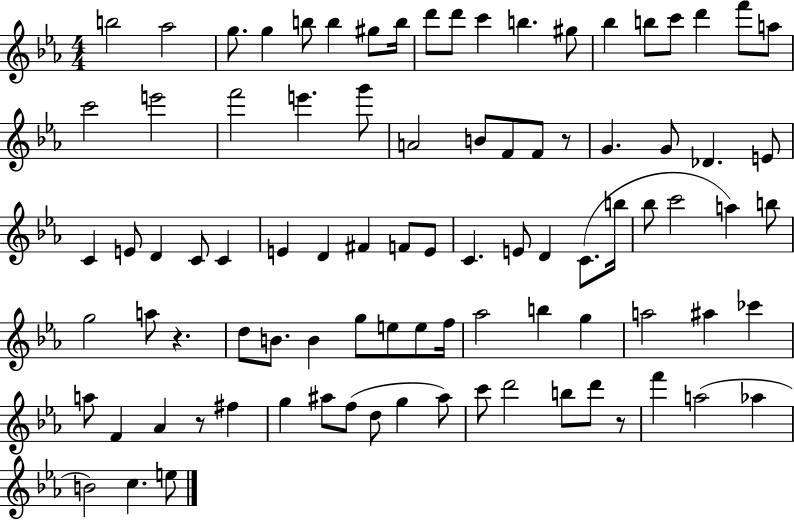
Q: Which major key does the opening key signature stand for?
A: Eb major